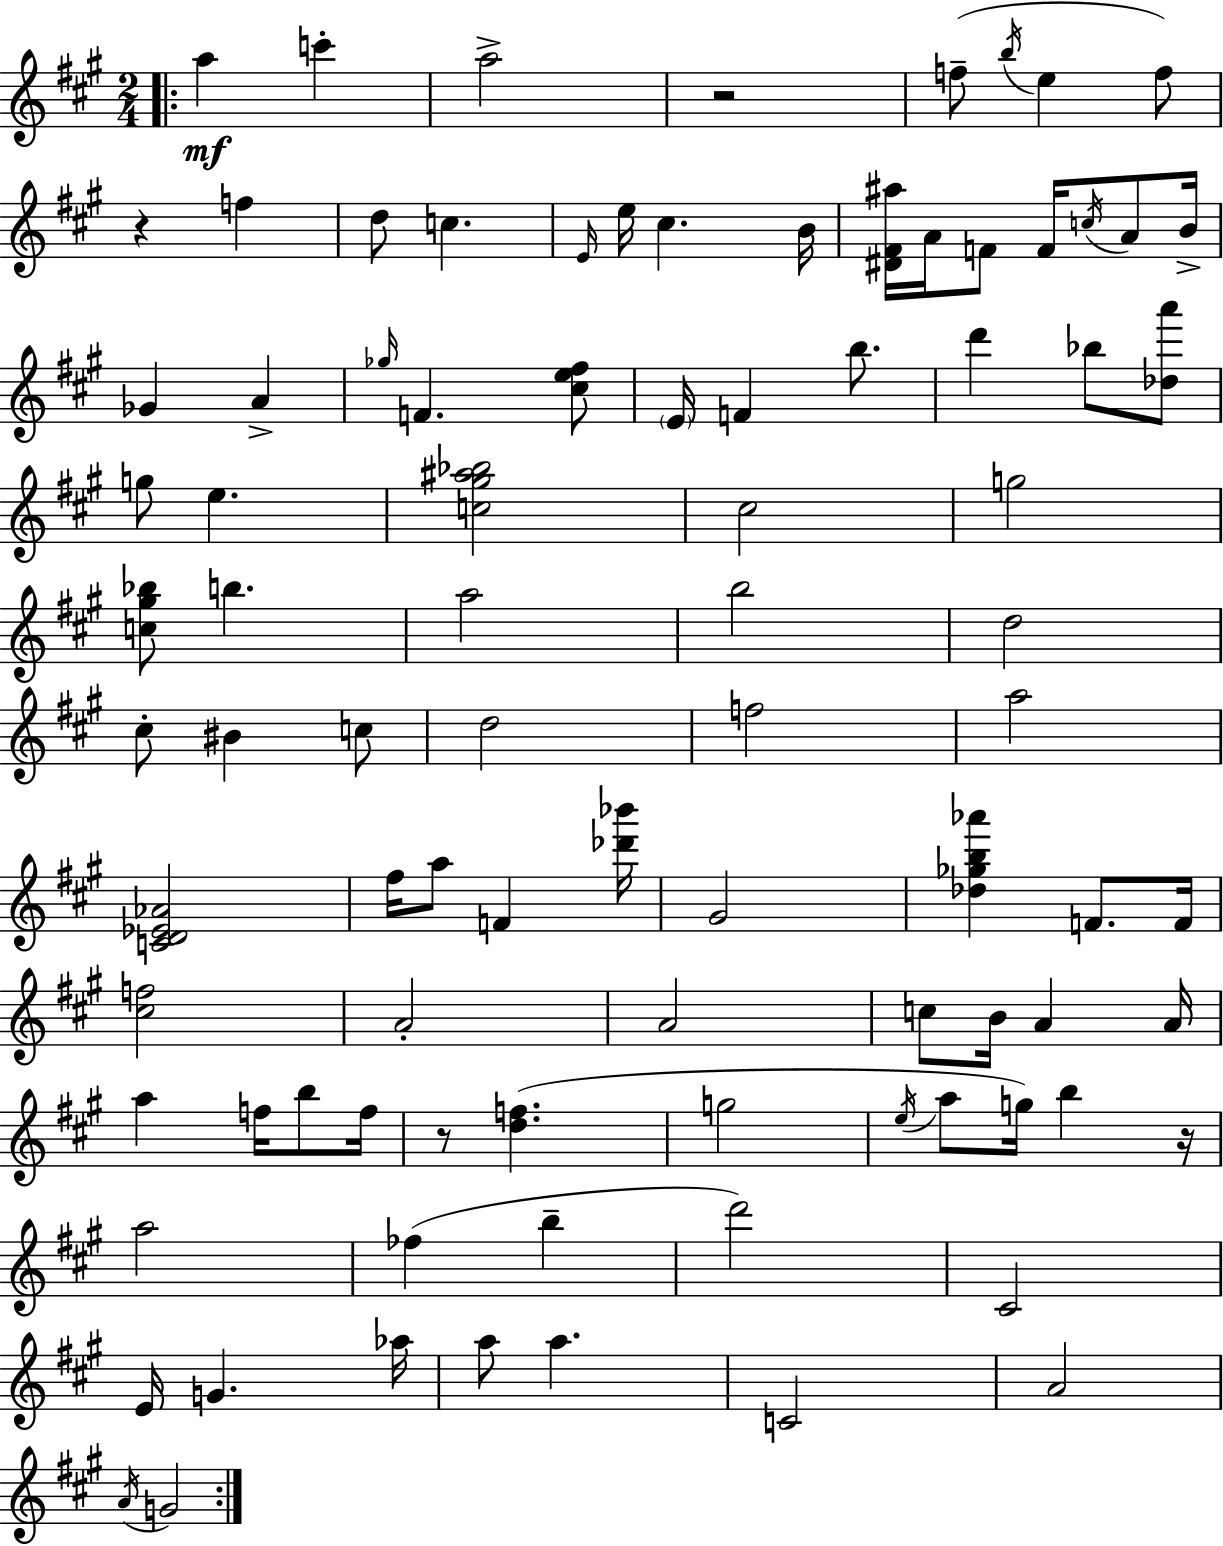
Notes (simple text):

A5/q C6/q A5/h R/h F5/e {B5/s} E5/q F5/e R/q F5/q D5/e C5/q. {E4/s} E5/s C#5/q. B4/s [D#4,F#4,A#5]/s A4/s F4/e F4/s {C5/s} A4/e B4/s Gb4/q A4/q {Gb5/s} F4/q. [C#5,E5,F#5]/e E4/s F4/q B5/e. D6/q Bb5/e [Db5,A6]/e G5/e E5/q. [C5,G#5,A#5,Bb5]/h C#5/h G5/h [C5,G#5,Bb5]/e B5/q. A5/h B5/h D5/h C#5/e B#4/q C5/e D5/h F5/h A5/h [C4,D4,Eb4,Ab4]/h F#5/s A5/e F4/q [Db6,Bb6]/s G#4/h [Db5,Gb5,B5,Ab6]/q F4/e. F4/s [C#5,F5]/h A4/h A4/h C5/e B4/s A4/q A4/s A5/q F5/s B5/e F5/s R/e [D5,F5]/q. G5/h {E5/s} A5/e G5/s B5/q R/s A5/h Fb5/q B5/q D6/h C#4/h E4/s G4/q. Ab5/s A5/e A5/q. C4/h A4/h {A4/s} G4/h